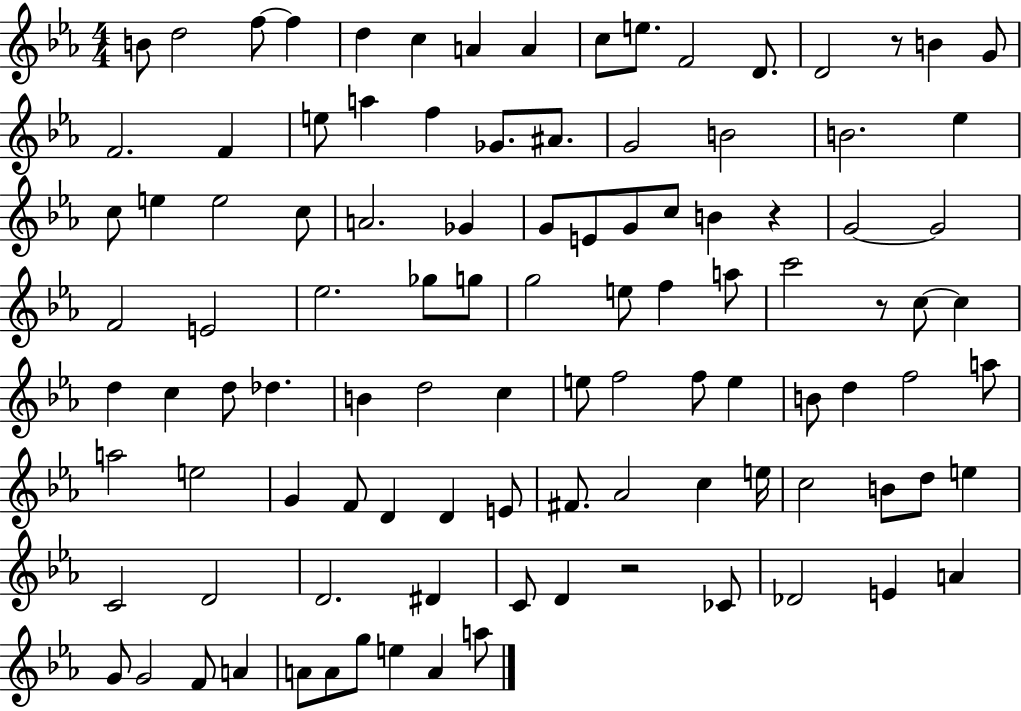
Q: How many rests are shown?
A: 4